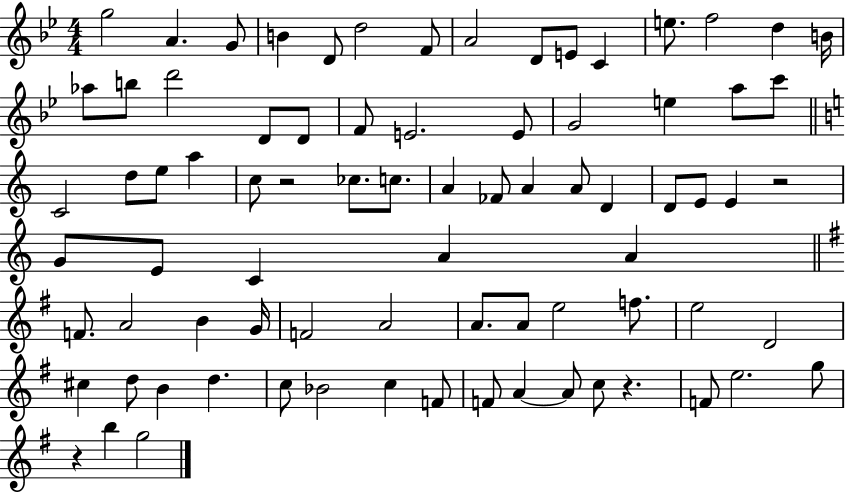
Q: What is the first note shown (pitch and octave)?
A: G5